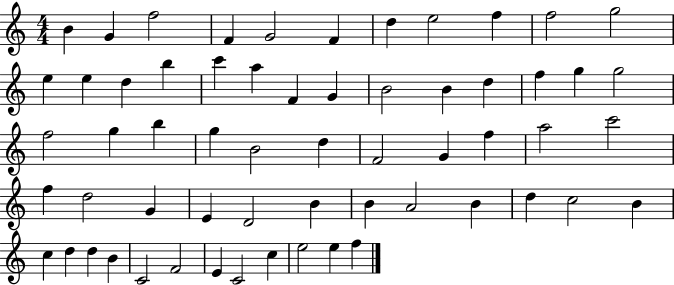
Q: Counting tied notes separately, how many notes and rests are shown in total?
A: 60